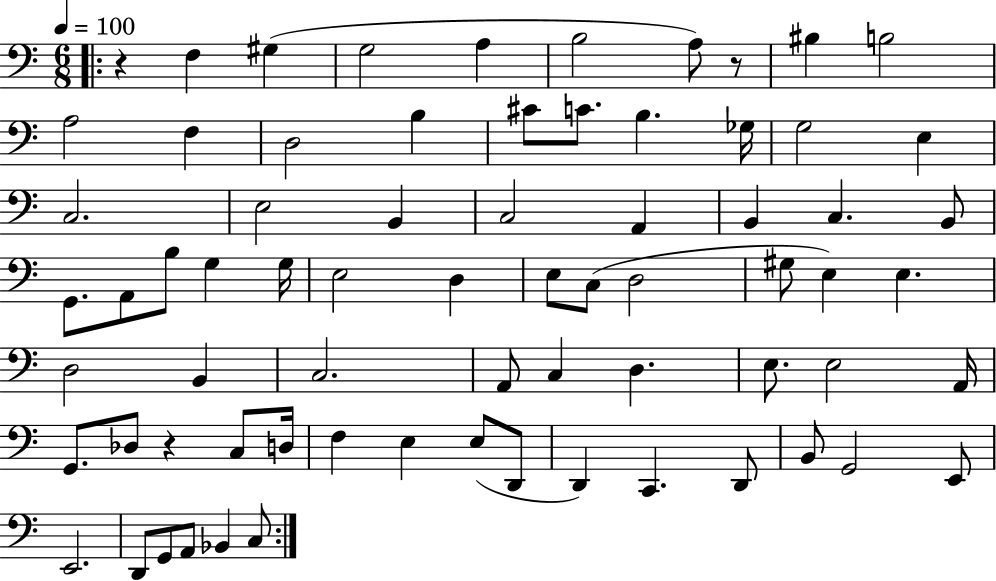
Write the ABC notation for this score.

X:1
T:
M:6/8
L:1/8
Q:1/4=100
K:C clef=bass
|: z2 F,2 (^G,2 | G,4 A,2 | B,4 A,) z | ^B,2 =B,4 |
A,4 F,2 | D,4 B,2 | ^C =C3/2 B,3 _G,/2 | G,4 E,2 |
C,6 | E,4 B,,2 | C,4 A,,2 | B,,2 C,3 B,, |
G,,3/2 A,, B, G,2 G,/2 | E,4 D,2 | E, (C, D,4 | ^G, E,2) E,3 |
D,4 B,,2 | C,6 | A,, C,2 D,3 | E,3/2 E,4 A,,/2 |
G,,3/2 _D, z2 C, =D,/2 | F,2 E,2 (E, D,, | D,,2) C,,3 D,, | B,, G,,4 E,, |
E,,6 | D,, G,, A,, _B,,2 C, :|